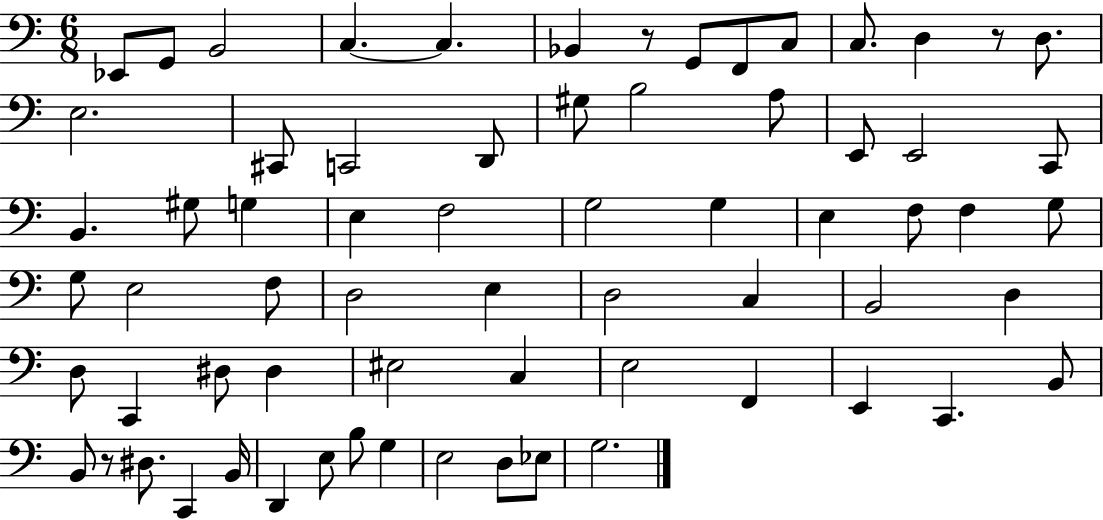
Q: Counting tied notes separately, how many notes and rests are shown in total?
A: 68